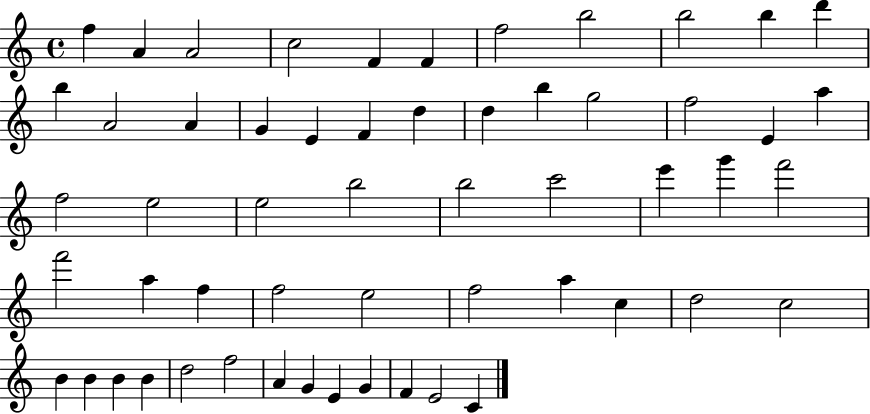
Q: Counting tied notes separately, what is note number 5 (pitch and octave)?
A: F4